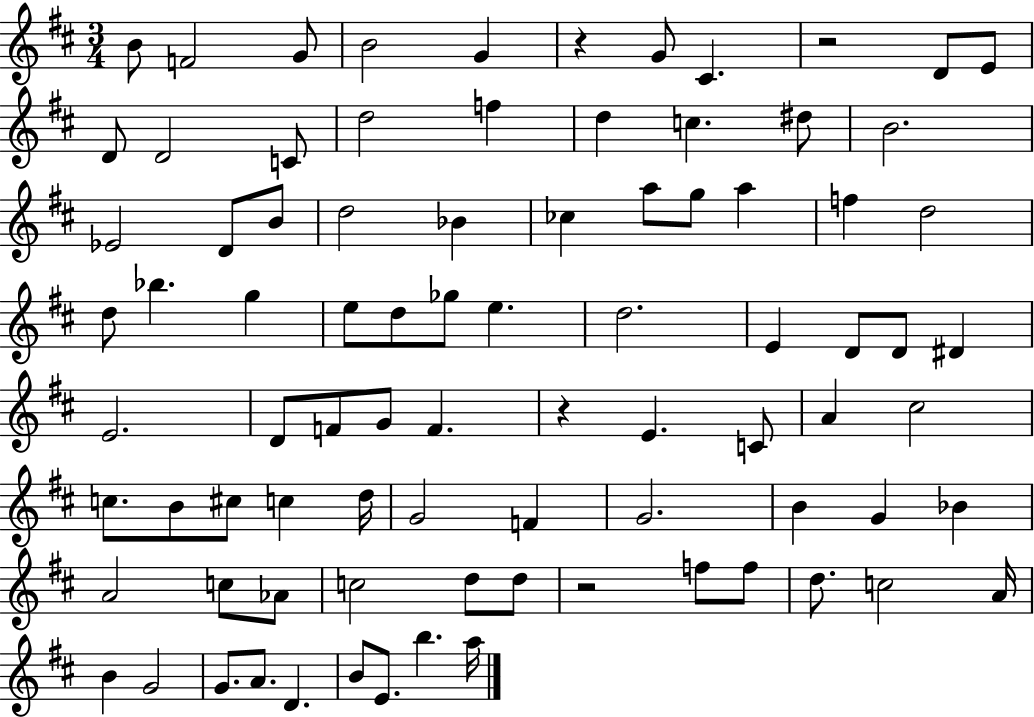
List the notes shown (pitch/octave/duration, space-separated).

B4/e F4/h G4/e B4/h G4/q R/q G4/e C#4/q. R/h D4/e E4/e D4/e D4/h C4/e D5/h F5/q D5/q C5/q. D#5/e B4/h. Eb4/h D4/e B4/e D5/h Bb4/q Cb5/q A5/e G5/e A5/q F5/q D5/h D5/e Bb5/q. G5/q E5/e D5/e Gb5/e E5/q. D5/h. E4/q D4/e D4/e D#4/q E4/h. D4/e F4/e G4/e F4/q. R/q E4/q. C4/e A4/q C#5/h C5/e. B4/e C#5/e C5/q D5/s G4/h F4/q G4/h. B4/q G4/q Bb4/q A4/h C5/e Ab4/e C5/h D5/e D5/e R/h F5/e F5/e D5/e. C5/h A4/s B4/q G4/h G4/e. A4/e. D4/q. B4/e E4/e. B5/q. A5/s